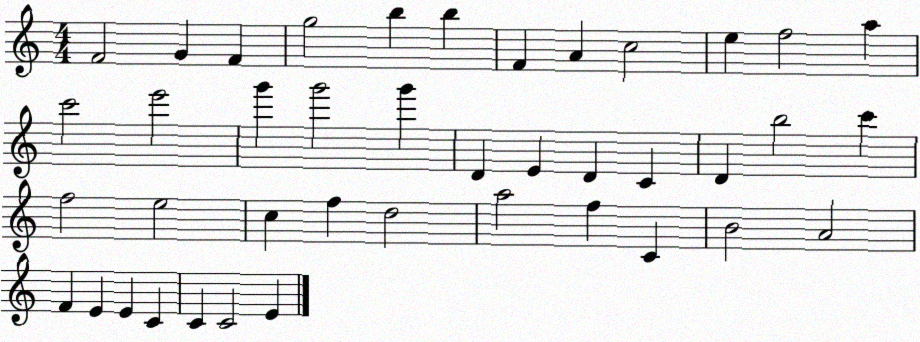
X:1
T:
M:4/4
L:1/8
K:C
F4 G2 F2 | g4 b2 b2 | F2 A2 c4 | e2 f4 a2 |
c'4 e'4 | g'2 g'4 g'2 | D2 E2 D2 C2 | D2 b4 c'2 |
f4 e4 | c2 f2 d4 | a4 f2 C2 | B4 A4 |
F2 E2 E2 C2 | C2 C4 E2 |]